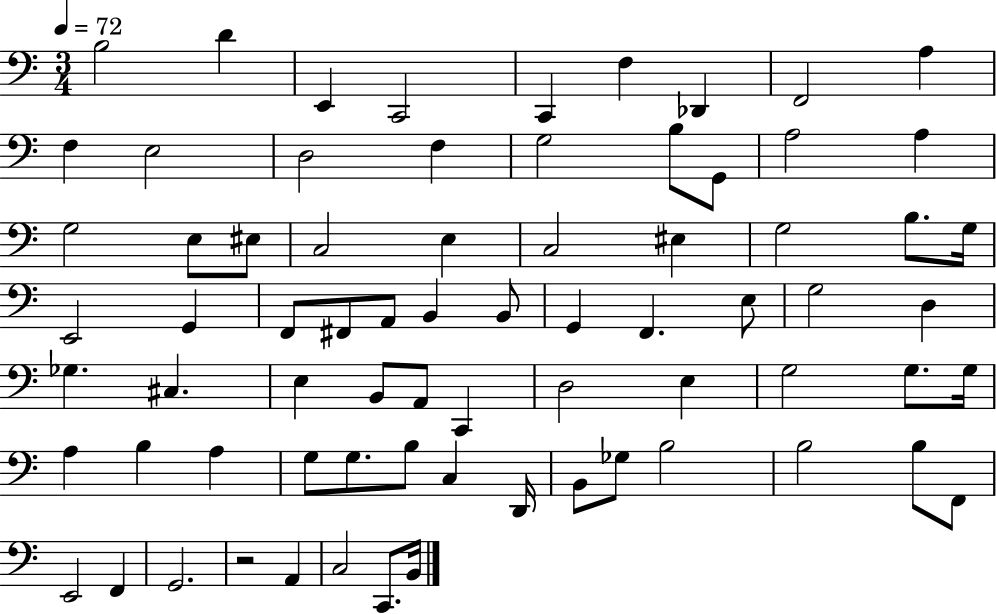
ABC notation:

X:1
T:
M:3/4
L:1/8
Q:1/4=72
K:C clef=bass
B,4 D2 | E,,2 C,,4 | C,,2 F,2 _D,,2 | F,,4 A,2 |
F,2 E,4 | D,4 F,2 | G,4 B, G,, | A,4 A,2 |
G,4 E, ^E, | C,4 E,2 | C,4 ^E,2 | G,4 B,3/2 G,/2 |
E,,4 G,,2 | F,, ^F,, A,, B,,2 B,, | G,,2 F,,3 E, | G,4 D,2 |
_G,3 ^C,3 | E,2 B,, A,, C,,2 | D,4 E,2 | G,4 G,3/2 G,/2 |
A,2 B,2 A,2 | G, G,3/2 B, C,2 D,,/2 | B,, _G, B,4 | B,4 B, F,, |
E,,4 F,,2 | G,,6 | z4 A,,2 | C,4 C,,3/2 B,,/2 |]